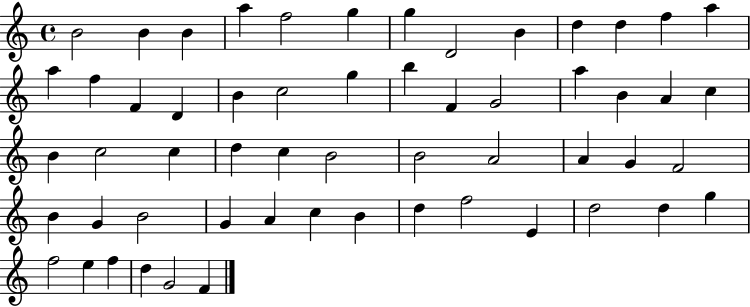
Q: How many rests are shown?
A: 0